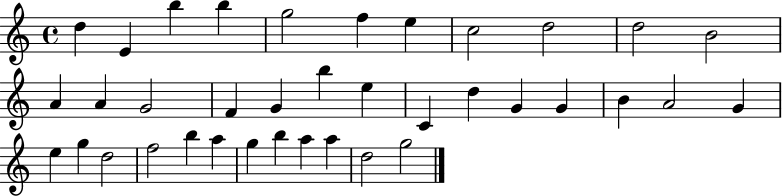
X:1
T:
M:C
L:1/8
K:C
d2 E2 b2 b2 | g4 f2 e2 | c4 d4 | d4 B4 |
A2 A2 G4 | F2 G2 b2 e2 | C2 d2 G2 G2 | B2 A4 G2 |
e2 g2 d4 | f4 b2 a2 | g2 b2 a2 a2 | d4 g4 |]